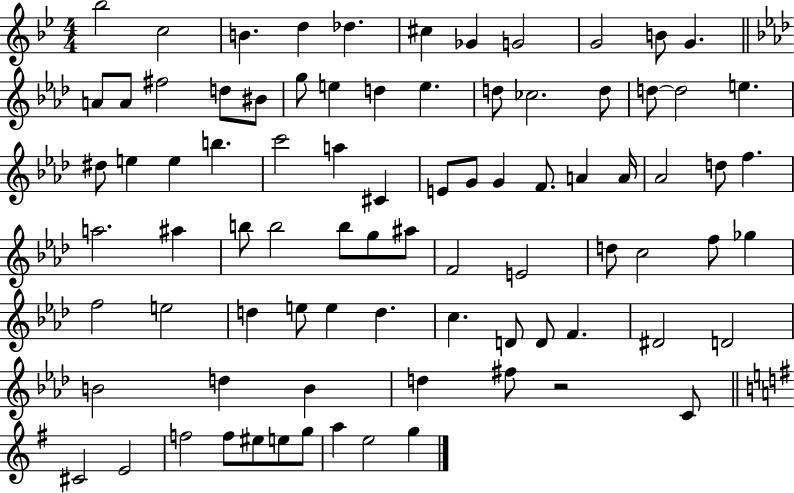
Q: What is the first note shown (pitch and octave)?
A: Bb5